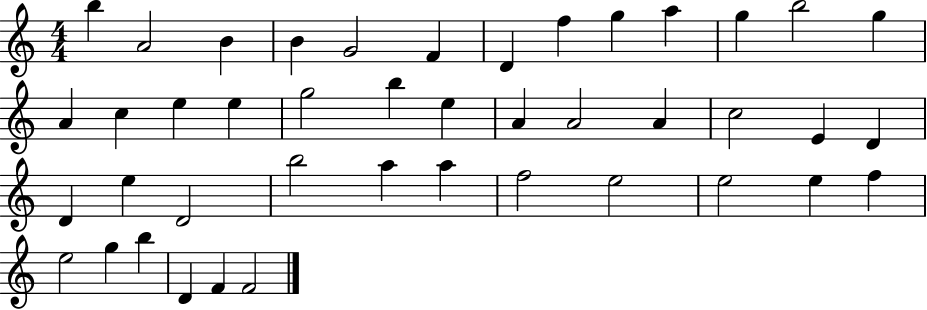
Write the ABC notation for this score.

X:1
T:
M:4/4
L:1/8
K:C
b2 A4 B2 | B2 G4 F2 | D2 f2 g2 a2 | g2 b4 g2 |
A2 c2 e2 e2 | g4 b2 e2 | A2 A4 A2 | c4 E2 D2 |
D2 e2 D4 | b4 a2 a2 | f4 e4 | e4 e2 f2 |
e4 g2 b2 | D2 F2 F4 |]